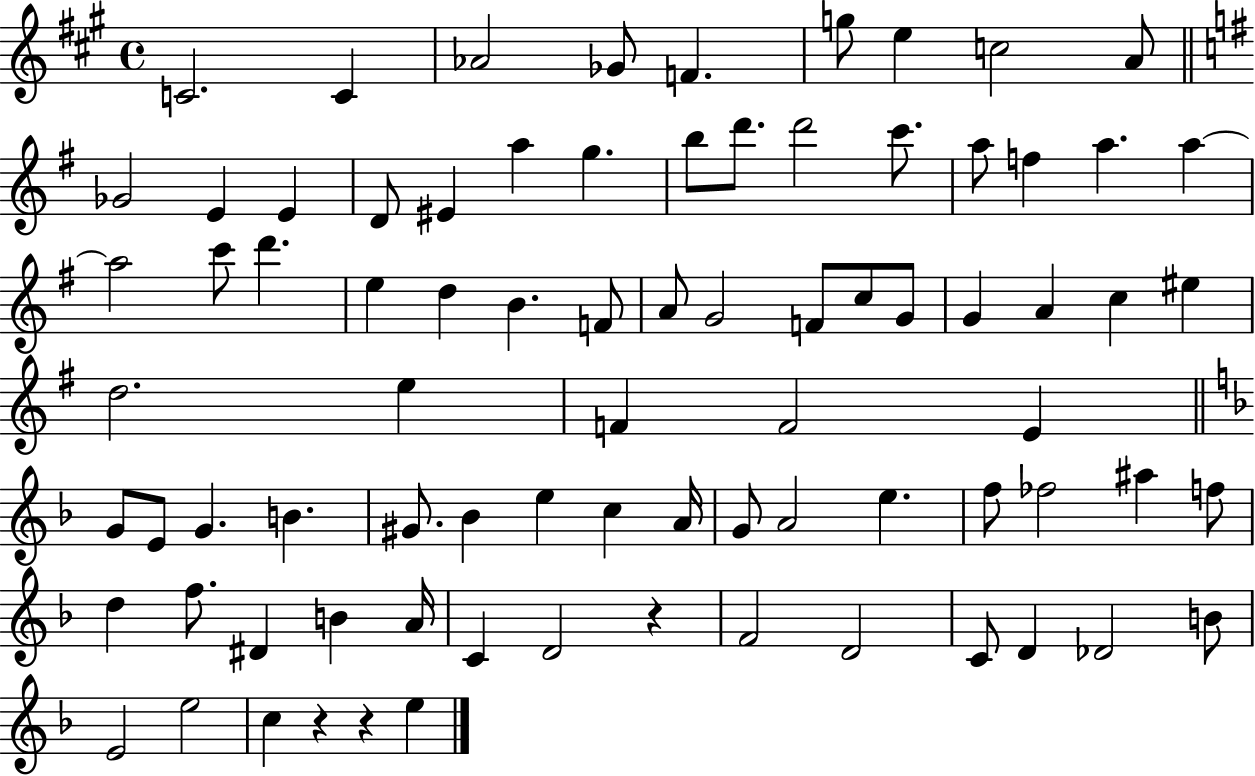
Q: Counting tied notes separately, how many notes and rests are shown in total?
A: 81